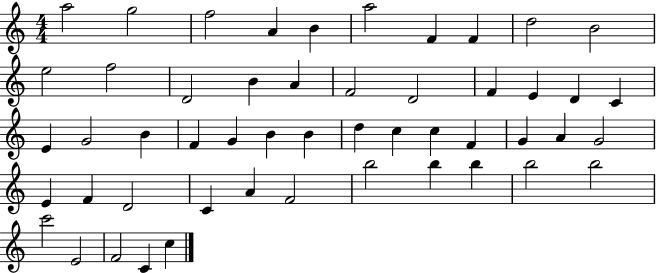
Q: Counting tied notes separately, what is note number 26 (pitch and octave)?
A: G4